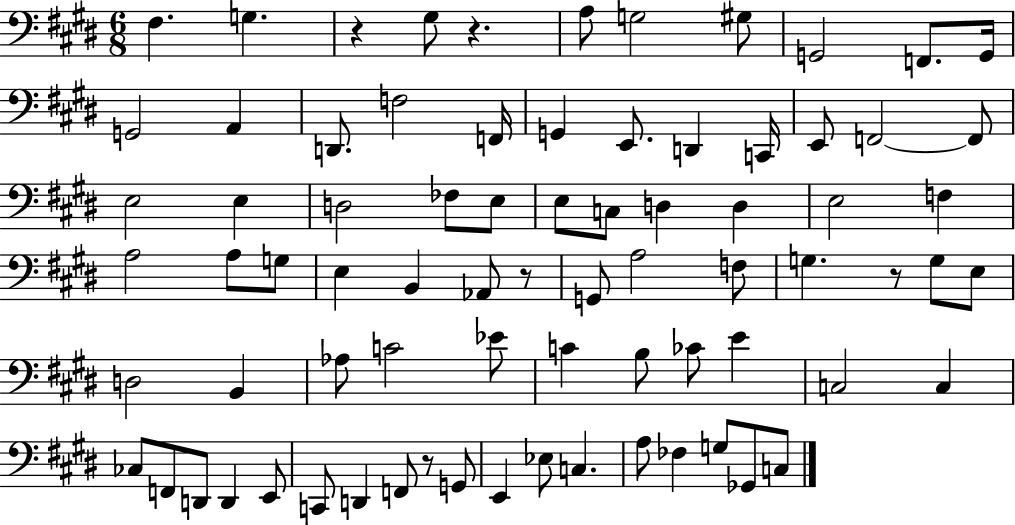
F#3/q. G3/q. R/q G#3/e R/q. A3/e G3/h G#3/e G2/h F2/e. G2/s G2/h A2/q D2/e. F3/h F2/s G2/q E2/e. D2/q C2/s E2/e F2/h F2/e E3/h E3/q D3/h Fb3/e E3/e E3/e C3/e D3/q D3/q E3/h F3/q A3/h A3/e G3/e E3/q B2/q Ab2/e R/e G2/e A3/h F3/e G3/q. R/e G3/e E3/e D3/h B2/q Ab3/e C4/h Eb4/e C4/q B3/e Cb4/e E4/q C3/h C3/q Cb3/e F2/e D2/e D2/q E2/e C2/e D2/q F2/e R/e G2/e E2/q Eb3/e C3/q. A3/e Fb3/q G3/e Gb2/e C3/e